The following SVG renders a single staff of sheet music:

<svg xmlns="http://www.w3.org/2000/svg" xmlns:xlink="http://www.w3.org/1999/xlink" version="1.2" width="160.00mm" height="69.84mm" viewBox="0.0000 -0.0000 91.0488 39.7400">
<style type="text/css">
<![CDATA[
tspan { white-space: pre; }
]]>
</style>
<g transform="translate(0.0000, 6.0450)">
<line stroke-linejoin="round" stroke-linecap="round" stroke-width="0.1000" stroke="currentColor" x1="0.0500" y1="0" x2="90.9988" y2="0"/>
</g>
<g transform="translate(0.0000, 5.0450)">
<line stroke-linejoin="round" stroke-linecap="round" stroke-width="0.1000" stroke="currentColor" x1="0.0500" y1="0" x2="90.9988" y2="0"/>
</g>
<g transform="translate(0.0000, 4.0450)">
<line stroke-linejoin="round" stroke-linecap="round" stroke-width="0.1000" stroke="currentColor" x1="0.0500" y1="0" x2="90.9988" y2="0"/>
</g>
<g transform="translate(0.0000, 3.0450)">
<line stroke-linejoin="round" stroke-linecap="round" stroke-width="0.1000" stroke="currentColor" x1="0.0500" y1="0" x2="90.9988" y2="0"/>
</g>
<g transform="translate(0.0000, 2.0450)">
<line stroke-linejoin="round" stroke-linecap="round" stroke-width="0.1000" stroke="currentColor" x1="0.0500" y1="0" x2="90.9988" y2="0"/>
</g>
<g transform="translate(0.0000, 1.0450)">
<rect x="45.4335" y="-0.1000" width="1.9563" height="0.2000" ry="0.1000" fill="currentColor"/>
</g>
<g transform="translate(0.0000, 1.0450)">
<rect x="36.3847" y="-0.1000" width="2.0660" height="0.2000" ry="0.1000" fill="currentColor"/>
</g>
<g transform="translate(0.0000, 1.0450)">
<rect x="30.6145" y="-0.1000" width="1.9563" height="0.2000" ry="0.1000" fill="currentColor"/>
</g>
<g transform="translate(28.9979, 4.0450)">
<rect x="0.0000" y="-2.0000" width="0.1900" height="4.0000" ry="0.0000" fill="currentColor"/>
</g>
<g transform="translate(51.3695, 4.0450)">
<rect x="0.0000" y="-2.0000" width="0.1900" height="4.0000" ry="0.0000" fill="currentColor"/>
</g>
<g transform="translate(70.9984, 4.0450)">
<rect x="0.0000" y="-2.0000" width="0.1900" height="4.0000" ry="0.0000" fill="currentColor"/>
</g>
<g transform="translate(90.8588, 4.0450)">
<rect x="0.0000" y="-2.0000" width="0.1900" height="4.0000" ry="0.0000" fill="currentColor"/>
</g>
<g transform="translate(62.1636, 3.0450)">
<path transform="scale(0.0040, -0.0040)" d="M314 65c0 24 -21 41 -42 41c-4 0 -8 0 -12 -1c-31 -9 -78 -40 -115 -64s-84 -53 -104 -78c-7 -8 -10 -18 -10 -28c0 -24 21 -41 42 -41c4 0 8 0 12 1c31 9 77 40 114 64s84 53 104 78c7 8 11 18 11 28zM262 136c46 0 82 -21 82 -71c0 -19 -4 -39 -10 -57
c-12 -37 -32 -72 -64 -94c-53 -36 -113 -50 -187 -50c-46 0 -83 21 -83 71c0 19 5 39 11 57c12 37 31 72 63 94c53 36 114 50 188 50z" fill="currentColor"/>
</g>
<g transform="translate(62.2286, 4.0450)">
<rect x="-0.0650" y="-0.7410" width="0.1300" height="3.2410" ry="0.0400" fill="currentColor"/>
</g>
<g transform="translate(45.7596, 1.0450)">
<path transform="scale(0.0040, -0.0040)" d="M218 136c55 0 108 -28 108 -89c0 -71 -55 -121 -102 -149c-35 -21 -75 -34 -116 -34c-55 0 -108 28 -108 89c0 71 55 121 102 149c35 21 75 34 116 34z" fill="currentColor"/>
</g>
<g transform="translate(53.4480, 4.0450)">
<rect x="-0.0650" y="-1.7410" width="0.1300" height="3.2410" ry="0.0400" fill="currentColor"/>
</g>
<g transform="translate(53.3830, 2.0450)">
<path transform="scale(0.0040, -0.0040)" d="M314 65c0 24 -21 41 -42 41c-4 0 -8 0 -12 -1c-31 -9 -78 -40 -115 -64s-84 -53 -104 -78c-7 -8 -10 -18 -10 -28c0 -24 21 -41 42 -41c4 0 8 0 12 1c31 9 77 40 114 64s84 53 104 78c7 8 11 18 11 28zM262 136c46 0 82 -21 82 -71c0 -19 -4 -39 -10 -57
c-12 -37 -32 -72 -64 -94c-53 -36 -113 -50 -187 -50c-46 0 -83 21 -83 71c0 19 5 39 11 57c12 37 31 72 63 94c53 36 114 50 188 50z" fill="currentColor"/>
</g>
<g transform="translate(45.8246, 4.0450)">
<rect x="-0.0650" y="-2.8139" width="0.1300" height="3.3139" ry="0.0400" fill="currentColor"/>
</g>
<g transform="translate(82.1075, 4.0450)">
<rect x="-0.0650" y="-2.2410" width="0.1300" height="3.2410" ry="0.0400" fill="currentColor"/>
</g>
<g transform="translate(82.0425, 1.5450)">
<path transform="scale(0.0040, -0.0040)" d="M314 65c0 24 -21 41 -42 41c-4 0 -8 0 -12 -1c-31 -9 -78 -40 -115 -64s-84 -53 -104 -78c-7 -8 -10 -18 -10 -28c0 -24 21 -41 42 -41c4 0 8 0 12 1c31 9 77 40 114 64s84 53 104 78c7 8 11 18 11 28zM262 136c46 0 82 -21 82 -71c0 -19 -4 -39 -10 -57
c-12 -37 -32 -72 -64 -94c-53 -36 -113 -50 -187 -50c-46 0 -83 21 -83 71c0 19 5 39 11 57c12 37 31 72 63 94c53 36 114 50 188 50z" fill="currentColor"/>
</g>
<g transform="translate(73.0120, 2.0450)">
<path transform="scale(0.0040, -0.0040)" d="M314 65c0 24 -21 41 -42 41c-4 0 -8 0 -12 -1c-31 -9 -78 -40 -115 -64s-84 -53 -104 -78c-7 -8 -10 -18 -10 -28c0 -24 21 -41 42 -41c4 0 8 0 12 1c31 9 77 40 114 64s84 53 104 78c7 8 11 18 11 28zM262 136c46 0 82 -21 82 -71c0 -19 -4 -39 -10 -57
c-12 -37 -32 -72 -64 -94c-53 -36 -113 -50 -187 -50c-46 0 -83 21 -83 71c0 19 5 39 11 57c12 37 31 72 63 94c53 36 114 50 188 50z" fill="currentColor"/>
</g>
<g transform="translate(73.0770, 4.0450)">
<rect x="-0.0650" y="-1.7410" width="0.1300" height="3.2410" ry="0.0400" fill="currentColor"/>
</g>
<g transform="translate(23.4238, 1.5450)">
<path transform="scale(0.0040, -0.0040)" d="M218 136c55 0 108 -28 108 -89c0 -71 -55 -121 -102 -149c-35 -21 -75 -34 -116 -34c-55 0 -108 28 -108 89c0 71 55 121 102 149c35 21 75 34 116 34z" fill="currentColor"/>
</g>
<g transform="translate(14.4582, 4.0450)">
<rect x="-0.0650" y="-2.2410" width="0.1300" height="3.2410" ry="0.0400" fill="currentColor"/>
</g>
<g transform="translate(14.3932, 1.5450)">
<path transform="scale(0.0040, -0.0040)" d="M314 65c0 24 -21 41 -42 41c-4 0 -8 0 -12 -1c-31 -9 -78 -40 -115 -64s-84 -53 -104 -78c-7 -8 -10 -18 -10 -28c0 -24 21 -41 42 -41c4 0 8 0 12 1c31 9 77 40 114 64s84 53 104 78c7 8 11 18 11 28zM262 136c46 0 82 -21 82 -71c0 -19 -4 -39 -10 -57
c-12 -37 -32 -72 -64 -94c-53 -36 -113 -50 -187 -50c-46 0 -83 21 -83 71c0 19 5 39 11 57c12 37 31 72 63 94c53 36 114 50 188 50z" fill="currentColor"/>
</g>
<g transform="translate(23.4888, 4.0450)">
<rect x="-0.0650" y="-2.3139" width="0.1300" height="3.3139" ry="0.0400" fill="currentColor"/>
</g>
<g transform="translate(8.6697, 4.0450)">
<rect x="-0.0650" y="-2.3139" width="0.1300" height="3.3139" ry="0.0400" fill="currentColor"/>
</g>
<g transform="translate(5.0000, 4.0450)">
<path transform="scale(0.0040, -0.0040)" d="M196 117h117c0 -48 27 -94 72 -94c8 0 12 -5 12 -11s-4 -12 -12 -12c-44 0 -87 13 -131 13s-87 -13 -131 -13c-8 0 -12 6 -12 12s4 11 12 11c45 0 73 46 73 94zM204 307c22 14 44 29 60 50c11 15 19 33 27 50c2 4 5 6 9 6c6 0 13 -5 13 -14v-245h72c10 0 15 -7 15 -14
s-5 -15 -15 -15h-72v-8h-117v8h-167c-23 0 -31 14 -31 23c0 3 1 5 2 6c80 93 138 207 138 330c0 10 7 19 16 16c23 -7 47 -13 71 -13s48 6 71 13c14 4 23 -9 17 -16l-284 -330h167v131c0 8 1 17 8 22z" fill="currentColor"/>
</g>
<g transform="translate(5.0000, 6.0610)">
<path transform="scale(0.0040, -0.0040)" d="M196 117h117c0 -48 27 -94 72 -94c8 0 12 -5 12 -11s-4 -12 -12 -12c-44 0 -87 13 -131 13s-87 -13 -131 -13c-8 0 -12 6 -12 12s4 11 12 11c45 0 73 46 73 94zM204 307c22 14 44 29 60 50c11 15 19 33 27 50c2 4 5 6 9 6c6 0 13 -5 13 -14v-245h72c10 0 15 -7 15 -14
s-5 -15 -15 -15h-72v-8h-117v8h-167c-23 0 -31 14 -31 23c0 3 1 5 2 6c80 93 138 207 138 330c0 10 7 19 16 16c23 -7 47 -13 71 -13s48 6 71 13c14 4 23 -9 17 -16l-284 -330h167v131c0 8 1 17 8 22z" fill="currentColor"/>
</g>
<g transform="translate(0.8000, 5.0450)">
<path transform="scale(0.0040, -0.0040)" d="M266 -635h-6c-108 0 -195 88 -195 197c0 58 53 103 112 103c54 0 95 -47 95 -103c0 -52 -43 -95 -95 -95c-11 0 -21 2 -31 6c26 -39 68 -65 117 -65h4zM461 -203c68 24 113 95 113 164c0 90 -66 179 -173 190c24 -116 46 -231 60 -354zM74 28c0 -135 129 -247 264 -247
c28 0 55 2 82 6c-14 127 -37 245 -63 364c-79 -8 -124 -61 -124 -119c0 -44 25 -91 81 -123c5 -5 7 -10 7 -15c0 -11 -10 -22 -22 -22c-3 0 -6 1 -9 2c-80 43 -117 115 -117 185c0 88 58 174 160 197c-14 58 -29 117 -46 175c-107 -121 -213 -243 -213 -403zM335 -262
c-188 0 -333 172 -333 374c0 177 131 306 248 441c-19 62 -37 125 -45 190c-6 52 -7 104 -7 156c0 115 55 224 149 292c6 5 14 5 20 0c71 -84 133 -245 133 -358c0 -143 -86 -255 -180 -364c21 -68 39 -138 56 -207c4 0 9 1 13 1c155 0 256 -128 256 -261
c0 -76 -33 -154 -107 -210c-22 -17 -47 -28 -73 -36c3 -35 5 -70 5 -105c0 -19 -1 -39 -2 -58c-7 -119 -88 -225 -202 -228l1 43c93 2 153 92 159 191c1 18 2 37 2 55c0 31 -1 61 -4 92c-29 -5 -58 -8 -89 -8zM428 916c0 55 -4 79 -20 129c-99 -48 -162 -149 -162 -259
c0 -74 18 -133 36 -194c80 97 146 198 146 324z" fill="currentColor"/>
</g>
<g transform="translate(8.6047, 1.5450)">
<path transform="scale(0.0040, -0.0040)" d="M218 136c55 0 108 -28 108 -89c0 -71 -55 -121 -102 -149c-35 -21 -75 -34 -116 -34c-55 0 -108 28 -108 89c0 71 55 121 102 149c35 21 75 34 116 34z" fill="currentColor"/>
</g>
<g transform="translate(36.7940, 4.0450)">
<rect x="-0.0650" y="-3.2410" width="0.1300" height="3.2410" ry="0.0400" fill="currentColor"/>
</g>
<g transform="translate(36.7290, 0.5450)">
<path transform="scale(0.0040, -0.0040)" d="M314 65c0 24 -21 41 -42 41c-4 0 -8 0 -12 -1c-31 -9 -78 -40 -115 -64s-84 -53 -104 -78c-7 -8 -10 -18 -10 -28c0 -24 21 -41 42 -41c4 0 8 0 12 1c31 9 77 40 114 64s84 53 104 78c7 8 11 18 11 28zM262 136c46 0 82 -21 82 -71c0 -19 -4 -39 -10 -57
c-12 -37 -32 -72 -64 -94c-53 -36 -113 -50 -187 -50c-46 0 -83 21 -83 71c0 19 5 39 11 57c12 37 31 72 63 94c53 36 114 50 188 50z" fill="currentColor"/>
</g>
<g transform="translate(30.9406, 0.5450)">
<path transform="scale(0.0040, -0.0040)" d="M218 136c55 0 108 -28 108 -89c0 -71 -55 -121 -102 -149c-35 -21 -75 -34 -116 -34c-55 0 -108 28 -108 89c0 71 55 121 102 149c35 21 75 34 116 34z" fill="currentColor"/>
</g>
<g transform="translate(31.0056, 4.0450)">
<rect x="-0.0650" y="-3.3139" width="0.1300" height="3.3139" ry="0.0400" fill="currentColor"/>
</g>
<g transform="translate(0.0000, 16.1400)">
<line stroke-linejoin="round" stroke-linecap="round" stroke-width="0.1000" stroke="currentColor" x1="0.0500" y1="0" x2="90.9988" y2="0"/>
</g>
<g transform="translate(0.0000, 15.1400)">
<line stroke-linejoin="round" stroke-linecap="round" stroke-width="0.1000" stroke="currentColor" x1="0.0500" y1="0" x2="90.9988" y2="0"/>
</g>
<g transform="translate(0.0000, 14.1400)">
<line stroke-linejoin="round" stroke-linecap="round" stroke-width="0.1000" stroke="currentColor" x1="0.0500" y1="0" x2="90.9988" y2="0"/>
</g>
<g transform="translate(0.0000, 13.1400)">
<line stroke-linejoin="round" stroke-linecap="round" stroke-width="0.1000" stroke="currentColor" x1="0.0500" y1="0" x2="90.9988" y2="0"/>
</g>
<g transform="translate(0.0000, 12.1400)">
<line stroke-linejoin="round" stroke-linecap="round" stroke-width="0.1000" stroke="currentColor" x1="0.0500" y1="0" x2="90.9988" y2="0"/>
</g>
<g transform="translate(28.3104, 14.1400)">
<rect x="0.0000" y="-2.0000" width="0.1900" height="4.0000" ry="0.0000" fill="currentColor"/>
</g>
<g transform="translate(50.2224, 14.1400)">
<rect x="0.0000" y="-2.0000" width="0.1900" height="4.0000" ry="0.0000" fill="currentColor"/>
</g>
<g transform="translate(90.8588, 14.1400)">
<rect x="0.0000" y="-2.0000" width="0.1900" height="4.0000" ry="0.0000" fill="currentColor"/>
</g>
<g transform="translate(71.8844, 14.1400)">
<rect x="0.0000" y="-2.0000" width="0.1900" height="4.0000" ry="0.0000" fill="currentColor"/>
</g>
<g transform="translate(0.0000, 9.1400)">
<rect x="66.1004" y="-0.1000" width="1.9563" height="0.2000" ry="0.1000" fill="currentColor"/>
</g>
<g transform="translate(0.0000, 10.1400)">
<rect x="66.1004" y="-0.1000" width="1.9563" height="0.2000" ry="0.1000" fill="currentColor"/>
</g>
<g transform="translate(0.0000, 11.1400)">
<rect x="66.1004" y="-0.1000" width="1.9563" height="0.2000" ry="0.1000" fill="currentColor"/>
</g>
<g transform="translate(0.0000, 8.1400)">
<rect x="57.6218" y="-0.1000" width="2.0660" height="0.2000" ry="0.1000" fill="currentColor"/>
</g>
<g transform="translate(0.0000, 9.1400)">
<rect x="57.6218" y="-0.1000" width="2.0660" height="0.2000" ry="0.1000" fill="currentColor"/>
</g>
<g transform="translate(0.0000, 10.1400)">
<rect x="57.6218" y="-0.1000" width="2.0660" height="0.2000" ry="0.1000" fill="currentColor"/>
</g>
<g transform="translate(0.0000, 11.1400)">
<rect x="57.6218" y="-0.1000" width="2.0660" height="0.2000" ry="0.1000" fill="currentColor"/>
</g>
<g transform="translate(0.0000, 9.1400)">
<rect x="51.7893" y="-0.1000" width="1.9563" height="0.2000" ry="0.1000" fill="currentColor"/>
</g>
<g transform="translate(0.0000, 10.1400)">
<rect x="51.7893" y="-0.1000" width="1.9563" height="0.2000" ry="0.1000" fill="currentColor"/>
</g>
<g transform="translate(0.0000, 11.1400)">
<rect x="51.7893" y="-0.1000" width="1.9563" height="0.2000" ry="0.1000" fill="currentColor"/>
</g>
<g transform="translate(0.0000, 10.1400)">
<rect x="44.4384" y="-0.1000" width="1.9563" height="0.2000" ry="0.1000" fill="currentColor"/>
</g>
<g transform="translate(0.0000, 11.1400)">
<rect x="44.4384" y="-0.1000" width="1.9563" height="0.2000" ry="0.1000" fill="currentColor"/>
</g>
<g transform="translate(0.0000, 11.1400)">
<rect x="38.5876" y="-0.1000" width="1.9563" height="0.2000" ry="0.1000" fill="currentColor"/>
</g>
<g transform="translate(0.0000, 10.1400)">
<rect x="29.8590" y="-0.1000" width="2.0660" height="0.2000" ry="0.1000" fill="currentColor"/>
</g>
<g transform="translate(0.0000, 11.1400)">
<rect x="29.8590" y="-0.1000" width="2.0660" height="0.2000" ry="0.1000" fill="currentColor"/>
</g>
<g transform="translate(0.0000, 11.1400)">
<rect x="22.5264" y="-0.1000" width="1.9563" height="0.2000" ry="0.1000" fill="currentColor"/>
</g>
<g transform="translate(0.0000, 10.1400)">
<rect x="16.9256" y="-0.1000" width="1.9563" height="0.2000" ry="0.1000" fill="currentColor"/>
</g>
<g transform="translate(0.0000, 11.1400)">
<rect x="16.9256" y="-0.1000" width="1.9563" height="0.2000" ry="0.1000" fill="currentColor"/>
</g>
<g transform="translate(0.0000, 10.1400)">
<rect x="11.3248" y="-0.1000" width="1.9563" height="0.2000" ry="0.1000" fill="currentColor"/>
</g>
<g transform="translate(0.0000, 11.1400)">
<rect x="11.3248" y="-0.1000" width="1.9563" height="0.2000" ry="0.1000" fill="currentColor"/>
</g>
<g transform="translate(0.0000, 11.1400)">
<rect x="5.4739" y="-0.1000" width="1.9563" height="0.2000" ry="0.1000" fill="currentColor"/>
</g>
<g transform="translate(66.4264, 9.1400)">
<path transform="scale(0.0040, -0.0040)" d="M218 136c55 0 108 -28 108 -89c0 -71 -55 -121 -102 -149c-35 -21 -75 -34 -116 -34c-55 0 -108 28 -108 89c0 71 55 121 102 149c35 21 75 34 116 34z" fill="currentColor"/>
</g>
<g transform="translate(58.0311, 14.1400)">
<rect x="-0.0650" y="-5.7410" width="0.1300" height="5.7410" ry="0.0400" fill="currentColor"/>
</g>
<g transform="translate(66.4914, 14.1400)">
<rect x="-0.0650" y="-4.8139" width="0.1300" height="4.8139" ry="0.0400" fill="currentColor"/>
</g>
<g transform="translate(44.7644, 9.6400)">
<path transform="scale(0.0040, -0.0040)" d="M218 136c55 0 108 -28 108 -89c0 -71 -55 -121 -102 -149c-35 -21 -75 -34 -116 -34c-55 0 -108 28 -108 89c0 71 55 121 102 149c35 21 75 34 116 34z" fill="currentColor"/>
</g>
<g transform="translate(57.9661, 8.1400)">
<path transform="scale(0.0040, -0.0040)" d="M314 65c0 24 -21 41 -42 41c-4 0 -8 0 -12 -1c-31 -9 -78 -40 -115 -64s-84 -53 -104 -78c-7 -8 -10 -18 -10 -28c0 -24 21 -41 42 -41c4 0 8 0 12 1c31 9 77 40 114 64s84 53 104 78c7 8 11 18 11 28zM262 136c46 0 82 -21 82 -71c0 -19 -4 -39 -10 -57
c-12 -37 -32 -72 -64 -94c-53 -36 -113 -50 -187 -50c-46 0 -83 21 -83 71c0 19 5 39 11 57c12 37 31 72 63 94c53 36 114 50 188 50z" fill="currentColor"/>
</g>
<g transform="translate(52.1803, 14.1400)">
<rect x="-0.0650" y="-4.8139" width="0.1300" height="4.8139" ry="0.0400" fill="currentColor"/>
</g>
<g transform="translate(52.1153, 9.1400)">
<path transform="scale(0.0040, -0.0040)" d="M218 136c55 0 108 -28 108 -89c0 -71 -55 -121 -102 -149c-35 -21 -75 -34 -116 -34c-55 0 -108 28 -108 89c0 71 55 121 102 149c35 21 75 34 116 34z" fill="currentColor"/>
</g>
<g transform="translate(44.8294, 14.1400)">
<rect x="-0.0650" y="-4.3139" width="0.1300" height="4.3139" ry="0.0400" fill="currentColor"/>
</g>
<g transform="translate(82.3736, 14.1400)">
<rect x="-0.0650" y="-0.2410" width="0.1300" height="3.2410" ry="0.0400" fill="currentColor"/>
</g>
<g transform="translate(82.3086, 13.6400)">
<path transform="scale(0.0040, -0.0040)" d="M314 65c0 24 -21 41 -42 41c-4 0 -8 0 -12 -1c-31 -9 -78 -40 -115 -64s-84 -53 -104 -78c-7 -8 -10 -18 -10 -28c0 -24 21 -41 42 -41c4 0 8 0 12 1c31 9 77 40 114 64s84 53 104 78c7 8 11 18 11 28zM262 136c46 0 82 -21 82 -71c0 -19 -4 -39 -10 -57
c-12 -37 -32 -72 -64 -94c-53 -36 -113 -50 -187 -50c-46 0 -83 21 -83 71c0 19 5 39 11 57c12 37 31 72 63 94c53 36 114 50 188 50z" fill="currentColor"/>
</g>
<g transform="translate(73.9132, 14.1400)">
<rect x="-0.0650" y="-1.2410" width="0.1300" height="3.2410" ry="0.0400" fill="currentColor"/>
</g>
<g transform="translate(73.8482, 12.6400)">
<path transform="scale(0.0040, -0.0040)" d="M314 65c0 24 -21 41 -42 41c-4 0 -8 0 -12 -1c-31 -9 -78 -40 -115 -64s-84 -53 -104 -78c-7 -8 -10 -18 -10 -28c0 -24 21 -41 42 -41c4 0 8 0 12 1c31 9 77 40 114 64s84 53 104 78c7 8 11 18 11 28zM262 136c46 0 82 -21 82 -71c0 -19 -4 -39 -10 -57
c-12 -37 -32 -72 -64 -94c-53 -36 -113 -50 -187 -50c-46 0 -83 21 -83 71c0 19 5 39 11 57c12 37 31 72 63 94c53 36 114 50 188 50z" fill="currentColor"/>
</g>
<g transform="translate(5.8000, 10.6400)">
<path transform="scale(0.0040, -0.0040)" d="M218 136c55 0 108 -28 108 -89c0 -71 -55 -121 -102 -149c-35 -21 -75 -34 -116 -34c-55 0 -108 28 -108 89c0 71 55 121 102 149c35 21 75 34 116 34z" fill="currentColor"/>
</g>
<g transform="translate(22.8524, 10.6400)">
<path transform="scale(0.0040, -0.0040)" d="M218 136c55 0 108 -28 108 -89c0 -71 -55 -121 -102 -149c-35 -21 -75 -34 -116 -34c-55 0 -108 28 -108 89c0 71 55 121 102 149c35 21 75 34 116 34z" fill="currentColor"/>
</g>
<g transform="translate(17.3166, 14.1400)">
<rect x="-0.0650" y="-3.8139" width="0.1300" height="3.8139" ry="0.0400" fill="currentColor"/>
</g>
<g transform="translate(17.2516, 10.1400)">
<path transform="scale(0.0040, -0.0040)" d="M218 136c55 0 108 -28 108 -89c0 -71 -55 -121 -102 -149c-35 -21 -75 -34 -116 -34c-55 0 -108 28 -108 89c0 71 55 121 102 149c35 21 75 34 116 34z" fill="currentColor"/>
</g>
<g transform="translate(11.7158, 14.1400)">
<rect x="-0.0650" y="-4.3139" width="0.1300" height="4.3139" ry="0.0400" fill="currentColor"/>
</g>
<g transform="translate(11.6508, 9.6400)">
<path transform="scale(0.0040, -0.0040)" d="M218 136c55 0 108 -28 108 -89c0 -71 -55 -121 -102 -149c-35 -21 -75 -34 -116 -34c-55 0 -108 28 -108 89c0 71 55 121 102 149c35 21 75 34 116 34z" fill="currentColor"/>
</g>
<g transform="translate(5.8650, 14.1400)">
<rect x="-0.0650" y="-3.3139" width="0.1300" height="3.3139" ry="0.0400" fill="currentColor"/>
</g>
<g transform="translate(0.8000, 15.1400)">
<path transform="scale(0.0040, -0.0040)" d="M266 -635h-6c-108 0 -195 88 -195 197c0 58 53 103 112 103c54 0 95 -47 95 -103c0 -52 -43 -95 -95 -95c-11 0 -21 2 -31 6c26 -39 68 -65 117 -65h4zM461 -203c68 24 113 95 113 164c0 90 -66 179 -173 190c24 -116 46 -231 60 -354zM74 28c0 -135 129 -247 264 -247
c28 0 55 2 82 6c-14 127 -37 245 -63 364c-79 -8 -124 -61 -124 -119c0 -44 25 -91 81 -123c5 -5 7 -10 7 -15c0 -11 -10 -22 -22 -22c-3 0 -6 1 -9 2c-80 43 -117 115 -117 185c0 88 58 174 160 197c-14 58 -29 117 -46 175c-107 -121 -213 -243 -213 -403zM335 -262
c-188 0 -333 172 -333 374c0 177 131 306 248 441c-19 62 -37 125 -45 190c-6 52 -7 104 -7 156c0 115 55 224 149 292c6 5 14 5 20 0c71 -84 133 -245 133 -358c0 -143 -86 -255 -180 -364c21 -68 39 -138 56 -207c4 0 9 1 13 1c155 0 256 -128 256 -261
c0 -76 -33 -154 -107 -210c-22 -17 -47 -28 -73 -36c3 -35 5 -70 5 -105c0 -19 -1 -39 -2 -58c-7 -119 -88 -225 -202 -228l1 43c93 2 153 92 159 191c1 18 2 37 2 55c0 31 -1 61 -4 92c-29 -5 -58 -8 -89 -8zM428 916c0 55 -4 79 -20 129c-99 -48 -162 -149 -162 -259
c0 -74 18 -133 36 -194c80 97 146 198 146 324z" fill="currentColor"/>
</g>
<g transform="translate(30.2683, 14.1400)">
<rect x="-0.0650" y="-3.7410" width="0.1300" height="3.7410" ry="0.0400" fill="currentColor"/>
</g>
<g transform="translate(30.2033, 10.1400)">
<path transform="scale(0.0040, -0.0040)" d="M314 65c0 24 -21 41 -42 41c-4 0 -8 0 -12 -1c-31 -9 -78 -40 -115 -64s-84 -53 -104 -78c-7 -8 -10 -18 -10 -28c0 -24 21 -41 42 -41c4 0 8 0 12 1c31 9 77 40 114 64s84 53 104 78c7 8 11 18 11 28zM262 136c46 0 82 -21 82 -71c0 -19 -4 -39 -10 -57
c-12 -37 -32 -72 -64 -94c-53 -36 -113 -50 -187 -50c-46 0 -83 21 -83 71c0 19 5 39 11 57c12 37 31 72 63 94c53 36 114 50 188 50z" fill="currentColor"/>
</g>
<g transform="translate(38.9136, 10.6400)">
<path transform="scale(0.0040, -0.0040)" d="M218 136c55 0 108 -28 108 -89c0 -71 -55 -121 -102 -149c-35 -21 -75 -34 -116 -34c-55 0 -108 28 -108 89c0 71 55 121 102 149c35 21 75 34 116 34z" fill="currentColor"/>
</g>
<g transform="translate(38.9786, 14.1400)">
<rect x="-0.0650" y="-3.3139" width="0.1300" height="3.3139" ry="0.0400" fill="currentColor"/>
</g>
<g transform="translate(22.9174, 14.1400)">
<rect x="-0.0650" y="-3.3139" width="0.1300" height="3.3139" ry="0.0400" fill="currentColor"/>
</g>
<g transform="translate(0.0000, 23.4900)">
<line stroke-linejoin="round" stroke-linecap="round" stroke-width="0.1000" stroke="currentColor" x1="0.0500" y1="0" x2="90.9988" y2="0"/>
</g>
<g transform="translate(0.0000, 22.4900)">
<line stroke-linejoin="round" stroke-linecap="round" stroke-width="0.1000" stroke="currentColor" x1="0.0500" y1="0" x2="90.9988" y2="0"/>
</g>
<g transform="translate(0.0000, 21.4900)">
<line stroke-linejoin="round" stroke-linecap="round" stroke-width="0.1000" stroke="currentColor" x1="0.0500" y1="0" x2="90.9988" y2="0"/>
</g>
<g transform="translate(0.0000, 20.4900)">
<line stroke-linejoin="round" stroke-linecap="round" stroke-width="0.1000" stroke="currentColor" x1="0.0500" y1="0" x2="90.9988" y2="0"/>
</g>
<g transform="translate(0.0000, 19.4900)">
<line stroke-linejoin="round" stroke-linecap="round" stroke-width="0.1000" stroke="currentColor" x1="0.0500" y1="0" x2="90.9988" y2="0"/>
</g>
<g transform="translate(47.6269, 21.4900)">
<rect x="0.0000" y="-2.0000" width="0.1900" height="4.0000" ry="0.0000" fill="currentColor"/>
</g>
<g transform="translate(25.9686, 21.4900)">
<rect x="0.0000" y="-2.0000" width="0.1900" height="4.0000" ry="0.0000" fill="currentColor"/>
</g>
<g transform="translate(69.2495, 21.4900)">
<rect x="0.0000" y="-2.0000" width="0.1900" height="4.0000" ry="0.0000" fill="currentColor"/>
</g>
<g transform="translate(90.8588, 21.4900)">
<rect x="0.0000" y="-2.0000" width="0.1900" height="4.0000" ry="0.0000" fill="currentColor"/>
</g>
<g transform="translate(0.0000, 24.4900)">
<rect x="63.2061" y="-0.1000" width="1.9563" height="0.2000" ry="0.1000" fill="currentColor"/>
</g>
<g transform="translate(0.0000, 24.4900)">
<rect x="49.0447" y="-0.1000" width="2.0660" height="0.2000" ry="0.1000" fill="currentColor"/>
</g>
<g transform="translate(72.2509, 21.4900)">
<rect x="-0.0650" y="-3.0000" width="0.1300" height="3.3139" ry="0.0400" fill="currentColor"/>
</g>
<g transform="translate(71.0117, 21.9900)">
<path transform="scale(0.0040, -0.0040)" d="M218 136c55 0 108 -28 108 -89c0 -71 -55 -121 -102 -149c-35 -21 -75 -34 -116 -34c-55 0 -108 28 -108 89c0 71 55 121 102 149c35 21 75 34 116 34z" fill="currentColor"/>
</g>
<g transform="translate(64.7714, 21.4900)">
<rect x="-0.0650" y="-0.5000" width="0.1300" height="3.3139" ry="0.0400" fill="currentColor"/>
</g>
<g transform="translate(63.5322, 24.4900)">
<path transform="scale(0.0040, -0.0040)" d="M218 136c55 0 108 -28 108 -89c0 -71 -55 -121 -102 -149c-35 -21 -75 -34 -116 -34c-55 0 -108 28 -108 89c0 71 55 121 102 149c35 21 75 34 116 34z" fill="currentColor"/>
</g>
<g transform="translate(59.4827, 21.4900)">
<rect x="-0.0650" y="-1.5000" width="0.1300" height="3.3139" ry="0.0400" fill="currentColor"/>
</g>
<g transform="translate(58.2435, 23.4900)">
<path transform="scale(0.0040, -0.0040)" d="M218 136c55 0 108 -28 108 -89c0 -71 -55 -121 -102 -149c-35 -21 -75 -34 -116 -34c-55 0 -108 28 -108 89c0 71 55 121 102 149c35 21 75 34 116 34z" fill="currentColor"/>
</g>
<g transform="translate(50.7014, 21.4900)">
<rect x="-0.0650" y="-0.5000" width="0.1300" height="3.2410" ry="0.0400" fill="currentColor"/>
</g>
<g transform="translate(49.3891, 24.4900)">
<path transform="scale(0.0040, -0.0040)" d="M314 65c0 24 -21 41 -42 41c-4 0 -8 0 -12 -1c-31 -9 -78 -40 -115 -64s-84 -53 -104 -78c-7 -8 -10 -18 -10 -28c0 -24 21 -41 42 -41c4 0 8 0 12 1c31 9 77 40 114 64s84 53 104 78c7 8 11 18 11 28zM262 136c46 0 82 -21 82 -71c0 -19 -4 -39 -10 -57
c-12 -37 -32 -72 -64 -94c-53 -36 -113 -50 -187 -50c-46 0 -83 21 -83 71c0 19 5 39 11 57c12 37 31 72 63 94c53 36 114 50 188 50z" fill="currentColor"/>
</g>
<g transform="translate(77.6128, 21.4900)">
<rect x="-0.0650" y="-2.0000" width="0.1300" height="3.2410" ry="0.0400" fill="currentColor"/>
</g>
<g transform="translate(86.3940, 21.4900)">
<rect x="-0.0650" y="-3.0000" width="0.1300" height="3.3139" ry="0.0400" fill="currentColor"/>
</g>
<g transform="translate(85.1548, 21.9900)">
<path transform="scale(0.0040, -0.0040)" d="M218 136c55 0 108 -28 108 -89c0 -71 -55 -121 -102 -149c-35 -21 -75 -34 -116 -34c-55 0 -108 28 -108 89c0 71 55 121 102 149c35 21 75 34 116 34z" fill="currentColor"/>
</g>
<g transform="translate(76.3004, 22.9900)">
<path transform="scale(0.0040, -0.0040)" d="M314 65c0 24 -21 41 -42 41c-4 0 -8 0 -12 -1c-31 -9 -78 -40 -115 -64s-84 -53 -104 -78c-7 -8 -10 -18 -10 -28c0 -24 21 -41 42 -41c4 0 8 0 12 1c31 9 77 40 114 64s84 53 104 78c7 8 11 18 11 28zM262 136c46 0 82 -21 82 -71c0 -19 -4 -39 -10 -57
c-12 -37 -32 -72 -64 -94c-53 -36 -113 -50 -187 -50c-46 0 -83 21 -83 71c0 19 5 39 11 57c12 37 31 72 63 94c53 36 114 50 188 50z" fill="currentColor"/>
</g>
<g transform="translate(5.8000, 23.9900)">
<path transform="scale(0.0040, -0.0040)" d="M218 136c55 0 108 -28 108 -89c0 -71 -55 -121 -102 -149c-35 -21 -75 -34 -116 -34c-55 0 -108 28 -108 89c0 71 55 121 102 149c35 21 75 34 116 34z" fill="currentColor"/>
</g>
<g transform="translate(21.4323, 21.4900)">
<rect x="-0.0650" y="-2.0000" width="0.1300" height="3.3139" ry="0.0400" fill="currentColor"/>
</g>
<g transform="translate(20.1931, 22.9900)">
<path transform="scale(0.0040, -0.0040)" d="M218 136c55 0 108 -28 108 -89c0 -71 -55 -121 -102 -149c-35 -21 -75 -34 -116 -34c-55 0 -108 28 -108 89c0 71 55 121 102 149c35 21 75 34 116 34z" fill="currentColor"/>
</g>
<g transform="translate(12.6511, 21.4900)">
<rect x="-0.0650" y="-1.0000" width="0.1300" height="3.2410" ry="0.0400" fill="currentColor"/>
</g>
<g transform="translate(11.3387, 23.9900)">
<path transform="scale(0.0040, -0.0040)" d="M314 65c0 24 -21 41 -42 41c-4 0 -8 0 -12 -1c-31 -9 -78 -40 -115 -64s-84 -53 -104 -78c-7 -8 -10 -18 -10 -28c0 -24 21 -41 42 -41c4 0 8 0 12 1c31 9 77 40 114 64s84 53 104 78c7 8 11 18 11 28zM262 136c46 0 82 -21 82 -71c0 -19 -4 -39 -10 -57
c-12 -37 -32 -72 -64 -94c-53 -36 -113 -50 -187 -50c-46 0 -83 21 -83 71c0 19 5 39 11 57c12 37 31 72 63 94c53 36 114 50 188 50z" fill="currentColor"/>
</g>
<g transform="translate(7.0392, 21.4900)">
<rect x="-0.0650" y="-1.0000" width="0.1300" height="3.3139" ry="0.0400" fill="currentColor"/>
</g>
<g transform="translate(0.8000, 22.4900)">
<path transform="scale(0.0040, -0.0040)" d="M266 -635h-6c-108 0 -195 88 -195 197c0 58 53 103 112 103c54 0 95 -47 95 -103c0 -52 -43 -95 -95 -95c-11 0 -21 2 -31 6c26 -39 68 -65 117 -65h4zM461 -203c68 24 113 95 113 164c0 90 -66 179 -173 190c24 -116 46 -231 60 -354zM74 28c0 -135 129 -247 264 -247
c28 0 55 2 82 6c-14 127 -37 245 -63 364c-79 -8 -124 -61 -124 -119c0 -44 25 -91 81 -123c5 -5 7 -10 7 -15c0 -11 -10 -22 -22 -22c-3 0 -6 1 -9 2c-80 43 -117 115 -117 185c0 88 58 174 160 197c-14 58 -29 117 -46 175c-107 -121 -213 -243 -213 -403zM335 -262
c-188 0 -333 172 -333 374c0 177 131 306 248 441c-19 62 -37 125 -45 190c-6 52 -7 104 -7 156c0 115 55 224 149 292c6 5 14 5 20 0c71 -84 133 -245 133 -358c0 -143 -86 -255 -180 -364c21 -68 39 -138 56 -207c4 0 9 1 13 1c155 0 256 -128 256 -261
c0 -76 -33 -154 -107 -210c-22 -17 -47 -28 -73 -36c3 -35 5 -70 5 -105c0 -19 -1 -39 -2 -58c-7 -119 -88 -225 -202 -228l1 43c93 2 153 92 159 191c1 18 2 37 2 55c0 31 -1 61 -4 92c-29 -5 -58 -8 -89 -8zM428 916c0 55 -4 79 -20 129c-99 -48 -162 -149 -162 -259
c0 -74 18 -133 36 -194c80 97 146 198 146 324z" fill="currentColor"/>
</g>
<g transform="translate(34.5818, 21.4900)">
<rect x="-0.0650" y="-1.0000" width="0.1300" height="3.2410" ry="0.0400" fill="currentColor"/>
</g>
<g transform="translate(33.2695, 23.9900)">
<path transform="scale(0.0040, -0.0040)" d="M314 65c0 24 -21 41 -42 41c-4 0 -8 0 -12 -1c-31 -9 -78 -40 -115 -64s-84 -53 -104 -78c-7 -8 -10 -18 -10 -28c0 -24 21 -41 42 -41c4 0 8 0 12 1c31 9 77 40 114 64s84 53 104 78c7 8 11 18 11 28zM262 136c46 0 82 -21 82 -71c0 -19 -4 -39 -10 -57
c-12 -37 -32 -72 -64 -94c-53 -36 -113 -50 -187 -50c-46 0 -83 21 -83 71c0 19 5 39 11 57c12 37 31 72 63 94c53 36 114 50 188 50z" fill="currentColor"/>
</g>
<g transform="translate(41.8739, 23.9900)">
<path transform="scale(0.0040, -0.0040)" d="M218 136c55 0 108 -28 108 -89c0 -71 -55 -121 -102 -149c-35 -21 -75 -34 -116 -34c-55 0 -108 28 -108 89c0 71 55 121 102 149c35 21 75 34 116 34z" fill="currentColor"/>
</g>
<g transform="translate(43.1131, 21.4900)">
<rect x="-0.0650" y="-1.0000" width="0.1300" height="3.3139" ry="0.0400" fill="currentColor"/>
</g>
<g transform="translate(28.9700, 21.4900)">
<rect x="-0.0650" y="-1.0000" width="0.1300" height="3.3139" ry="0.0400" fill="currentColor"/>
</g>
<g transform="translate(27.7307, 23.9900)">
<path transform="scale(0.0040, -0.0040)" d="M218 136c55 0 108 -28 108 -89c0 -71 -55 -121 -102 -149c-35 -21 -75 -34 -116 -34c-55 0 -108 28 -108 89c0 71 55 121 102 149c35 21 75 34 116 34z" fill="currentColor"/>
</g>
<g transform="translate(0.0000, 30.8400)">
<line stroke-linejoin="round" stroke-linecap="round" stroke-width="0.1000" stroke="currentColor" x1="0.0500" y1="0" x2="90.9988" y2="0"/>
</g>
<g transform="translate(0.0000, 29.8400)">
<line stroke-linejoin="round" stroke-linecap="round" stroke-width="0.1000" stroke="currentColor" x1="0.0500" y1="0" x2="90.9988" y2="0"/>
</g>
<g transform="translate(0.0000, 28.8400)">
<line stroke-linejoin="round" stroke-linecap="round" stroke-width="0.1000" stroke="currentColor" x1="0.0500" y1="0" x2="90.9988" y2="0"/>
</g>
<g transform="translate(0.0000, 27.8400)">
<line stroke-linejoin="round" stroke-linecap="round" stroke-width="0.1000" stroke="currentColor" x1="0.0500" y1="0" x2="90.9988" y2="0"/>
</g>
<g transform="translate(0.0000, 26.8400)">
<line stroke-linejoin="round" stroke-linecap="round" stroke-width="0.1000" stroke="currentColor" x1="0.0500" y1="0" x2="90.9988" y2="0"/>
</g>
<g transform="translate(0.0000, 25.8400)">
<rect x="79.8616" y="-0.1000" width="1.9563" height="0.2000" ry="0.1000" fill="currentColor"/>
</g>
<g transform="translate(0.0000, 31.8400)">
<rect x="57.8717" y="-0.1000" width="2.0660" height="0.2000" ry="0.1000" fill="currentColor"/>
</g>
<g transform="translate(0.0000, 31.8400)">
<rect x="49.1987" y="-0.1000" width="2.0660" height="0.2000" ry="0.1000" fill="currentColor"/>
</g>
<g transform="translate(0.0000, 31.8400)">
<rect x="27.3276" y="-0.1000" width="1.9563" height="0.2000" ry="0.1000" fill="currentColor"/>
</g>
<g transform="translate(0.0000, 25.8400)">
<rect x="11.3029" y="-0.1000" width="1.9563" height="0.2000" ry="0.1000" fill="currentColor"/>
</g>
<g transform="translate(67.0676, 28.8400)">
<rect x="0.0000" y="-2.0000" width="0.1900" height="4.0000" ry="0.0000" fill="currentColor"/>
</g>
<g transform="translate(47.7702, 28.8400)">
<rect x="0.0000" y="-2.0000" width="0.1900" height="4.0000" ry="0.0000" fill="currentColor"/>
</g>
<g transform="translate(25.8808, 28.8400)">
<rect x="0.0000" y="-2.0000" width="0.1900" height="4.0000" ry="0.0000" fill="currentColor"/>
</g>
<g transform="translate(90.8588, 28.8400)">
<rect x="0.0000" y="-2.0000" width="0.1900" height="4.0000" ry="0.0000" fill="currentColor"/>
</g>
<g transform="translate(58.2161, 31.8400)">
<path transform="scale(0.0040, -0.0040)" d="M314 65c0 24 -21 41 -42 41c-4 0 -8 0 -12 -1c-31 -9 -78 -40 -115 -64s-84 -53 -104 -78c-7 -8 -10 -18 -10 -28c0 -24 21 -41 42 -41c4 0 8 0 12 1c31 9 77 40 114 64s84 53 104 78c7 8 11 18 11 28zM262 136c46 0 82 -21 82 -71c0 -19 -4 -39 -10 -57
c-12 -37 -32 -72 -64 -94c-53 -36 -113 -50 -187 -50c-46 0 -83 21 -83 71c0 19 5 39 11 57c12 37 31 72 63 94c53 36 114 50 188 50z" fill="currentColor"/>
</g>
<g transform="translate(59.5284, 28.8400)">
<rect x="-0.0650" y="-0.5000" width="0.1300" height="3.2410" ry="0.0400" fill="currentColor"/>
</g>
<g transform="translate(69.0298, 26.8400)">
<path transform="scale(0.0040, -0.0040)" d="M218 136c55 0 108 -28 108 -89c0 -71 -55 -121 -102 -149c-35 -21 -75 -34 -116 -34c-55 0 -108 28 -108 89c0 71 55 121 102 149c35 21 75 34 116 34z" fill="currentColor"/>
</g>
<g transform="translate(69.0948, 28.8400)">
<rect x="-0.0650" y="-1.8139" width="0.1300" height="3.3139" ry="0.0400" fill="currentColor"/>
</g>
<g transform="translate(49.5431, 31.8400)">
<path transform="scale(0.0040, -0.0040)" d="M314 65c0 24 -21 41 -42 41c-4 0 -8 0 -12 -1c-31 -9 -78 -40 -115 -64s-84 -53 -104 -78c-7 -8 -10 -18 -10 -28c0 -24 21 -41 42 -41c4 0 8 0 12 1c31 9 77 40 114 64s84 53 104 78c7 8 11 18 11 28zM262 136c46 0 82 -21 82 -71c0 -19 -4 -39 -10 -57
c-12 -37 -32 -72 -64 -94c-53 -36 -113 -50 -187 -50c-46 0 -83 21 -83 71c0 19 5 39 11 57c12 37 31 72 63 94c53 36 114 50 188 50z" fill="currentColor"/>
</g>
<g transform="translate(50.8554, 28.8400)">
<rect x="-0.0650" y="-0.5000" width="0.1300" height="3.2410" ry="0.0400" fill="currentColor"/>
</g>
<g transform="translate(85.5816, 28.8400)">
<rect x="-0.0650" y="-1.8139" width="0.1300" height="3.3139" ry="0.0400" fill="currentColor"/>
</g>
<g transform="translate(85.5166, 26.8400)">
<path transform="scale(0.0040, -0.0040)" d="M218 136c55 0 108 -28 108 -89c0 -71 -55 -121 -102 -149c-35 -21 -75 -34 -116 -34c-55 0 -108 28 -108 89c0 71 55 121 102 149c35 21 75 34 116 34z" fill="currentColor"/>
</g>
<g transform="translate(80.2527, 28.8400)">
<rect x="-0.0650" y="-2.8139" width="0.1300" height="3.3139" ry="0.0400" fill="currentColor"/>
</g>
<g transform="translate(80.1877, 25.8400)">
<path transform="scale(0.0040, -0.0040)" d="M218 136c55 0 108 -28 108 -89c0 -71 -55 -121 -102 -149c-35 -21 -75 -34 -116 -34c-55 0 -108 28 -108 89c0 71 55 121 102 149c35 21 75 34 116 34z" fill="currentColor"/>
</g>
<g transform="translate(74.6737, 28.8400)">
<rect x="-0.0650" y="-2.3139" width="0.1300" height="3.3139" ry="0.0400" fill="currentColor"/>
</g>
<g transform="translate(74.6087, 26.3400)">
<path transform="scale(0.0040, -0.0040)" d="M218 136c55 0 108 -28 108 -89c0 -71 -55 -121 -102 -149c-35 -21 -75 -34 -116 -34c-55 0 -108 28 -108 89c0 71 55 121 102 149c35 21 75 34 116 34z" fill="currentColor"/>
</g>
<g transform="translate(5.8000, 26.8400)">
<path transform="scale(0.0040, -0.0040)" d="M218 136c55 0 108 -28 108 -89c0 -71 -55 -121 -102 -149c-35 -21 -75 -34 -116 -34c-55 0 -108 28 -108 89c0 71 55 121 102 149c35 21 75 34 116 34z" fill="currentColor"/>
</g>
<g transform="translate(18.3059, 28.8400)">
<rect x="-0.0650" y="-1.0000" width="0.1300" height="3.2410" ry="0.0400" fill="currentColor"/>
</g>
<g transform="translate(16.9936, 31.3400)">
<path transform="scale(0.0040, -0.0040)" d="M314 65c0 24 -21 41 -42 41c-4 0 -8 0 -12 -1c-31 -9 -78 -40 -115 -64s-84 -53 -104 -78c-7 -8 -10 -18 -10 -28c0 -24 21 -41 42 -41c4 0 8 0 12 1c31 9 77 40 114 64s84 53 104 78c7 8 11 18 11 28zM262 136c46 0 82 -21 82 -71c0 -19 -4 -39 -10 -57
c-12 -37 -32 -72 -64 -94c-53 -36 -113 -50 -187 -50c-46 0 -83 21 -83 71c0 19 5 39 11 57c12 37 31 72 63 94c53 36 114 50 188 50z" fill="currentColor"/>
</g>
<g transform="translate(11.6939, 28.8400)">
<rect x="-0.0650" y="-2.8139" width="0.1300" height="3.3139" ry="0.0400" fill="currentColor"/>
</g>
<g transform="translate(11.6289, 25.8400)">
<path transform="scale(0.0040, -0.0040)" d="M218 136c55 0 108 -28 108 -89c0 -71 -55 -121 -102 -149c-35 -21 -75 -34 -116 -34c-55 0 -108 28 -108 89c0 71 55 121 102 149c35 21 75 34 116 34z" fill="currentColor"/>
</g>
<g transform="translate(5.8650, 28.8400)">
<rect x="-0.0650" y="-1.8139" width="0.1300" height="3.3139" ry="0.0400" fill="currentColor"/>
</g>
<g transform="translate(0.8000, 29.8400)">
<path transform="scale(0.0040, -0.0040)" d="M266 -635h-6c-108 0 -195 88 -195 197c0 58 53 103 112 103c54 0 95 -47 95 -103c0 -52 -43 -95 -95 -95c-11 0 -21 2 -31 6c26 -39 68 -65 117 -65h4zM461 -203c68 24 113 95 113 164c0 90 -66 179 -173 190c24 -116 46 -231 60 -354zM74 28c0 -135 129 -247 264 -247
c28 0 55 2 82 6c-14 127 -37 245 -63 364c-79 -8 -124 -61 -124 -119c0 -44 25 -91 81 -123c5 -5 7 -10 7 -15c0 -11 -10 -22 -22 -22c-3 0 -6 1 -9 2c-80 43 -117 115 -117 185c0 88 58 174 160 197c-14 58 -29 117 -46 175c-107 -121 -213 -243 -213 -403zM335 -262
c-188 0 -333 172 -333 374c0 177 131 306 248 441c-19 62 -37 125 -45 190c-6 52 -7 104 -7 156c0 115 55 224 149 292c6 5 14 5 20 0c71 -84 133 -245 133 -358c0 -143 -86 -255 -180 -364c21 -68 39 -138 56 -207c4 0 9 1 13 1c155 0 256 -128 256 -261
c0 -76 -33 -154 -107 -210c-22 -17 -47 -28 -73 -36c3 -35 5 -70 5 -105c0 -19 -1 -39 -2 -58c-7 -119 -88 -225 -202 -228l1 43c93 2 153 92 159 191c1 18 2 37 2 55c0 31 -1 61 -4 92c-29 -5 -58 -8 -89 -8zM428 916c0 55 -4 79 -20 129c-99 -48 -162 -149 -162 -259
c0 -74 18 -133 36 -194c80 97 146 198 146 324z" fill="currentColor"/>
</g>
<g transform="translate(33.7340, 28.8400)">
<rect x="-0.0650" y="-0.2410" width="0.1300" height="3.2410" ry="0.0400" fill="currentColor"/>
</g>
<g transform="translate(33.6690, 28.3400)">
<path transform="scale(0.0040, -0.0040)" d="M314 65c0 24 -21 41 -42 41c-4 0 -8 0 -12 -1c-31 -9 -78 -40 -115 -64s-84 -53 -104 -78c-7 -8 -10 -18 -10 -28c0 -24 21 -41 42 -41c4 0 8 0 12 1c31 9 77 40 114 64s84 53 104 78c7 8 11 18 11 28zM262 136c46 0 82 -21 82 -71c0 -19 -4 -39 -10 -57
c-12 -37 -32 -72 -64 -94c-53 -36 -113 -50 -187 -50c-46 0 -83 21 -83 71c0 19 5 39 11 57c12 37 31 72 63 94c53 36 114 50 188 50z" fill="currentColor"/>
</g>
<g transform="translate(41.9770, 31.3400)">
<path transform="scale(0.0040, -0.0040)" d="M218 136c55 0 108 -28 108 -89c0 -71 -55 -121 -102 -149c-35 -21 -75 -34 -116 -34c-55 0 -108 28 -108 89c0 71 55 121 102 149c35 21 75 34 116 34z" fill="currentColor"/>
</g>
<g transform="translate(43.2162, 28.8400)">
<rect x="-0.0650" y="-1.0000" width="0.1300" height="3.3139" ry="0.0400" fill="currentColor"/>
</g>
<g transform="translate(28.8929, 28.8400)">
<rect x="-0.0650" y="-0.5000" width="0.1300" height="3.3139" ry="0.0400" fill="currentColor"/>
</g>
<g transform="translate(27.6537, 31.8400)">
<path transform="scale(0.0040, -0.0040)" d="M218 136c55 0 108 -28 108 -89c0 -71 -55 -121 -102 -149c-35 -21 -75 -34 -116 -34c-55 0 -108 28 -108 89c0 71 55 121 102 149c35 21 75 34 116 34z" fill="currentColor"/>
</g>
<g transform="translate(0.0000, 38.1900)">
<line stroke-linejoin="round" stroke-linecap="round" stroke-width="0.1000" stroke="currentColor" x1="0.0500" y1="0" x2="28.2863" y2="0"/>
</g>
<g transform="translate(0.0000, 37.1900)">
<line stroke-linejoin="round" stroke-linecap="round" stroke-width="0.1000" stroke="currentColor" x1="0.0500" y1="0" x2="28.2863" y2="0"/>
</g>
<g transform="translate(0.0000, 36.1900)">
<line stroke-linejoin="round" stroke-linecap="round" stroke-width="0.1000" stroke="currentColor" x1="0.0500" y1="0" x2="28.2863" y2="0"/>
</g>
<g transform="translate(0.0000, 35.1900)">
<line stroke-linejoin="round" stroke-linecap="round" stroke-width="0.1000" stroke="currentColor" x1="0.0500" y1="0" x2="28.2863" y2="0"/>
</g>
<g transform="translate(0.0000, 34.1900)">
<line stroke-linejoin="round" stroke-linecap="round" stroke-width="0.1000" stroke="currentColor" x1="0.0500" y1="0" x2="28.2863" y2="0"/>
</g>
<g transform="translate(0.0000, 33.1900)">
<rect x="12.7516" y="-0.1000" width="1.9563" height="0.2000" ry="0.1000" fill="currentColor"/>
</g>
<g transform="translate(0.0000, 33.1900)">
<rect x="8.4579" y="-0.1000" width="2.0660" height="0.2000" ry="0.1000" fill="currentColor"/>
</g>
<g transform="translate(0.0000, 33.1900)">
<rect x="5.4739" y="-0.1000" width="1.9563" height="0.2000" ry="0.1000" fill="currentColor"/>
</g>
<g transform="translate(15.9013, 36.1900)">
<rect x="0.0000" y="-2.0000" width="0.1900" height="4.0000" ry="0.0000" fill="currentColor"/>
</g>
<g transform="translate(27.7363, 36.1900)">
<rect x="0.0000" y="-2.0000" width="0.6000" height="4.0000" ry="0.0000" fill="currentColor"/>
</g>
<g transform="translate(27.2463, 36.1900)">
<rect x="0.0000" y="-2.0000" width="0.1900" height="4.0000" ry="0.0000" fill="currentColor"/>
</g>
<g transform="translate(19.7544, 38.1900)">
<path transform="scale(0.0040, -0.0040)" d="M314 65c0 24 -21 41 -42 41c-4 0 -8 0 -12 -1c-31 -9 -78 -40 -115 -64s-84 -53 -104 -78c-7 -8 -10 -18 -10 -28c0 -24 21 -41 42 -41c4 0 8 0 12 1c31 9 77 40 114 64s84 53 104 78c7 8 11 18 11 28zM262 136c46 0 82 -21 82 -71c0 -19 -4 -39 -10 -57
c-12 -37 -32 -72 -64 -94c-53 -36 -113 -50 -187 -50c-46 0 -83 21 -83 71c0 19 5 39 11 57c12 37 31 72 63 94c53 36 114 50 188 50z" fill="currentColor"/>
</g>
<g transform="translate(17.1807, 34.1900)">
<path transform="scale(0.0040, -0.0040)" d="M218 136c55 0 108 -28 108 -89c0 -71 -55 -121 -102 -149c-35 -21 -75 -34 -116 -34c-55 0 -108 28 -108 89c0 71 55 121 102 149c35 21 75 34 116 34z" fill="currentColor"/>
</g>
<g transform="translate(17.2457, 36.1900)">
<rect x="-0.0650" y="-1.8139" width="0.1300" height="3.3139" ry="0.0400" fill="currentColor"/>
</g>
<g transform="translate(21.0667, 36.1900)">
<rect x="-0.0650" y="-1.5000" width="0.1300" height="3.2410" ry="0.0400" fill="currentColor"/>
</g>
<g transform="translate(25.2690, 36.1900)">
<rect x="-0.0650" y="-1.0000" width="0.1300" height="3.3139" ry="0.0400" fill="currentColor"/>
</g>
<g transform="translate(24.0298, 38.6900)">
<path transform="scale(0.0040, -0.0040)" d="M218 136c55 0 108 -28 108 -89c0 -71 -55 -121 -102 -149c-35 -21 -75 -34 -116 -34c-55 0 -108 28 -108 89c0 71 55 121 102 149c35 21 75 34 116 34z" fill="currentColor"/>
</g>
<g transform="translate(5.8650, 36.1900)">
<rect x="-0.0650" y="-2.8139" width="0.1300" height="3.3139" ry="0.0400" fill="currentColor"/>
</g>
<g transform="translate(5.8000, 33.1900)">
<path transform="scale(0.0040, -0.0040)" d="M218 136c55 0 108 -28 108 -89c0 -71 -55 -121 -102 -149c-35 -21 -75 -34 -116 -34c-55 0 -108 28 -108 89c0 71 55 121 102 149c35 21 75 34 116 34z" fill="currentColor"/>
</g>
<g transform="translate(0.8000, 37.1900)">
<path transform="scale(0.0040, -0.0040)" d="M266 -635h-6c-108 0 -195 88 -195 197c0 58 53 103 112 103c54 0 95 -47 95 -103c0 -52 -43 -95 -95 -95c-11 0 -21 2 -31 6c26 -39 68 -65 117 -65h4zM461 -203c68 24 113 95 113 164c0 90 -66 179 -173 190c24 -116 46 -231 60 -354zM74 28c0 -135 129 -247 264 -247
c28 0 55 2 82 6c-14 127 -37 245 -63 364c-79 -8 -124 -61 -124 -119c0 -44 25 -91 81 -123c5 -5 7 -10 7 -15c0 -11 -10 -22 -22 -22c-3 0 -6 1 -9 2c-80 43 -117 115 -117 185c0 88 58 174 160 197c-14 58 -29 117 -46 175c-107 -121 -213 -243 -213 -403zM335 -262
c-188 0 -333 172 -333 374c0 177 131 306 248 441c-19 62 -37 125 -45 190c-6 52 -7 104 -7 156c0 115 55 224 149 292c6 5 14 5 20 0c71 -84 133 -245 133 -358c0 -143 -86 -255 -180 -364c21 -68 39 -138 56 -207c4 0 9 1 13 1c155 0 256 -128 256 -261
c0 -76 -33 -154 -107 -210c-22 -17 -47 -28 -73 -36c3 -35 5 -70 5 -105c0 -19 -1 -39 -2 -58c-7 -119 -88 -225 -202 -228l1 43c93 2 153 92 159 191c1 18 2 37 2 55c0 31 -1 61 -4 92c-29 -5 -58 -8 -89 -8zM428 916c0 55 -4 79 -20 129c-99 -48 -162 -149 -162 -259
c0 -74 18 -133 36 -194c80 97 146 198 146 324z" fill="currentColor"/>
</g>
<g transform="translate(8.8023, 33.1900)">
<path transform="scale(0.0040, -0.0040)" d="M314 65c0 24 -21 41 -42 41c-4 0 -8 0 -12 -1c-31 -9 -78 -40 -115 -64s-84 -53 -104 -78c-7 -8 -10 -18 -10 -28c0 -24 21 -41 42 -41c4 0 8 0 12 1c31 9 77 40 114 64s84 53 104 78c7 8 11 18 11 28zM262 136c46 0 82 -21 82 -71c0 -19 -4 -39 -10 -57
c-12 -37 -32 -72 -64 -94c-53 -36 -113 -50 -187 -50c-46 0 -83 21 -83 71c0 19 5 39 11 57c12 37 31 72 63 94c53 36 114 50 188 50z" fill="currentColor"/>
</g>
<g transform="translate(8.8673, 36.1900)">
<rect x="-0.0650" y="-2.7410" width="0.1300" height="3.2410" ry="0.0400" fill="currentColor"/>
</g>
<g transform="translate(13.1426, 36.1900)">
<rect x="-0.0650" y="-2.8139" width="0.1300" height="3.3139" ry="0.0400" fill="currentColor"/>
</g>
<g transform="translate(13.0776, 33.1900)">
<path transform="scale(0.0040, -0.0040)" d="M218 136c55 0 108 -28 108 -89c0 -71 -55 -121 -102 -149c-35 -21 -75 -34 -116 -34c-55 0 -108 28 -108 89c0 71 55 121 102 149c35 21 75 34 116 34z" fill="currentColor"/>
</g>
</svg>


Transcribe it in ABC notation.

X:1
T:
M:4/4
L:1/8
K:C
g2 g4 g2 | b2 b4 a2 | f4 d4 | f4 g4 |
b2 d'2 c'2 b2 | c'4 b2 d'2 | e'2 g'4 e'2 | e4 c4 |
D2 D4 F2 | D2 D4 D2 | C4 E2 C2 | A2 F4 A2 |
f2 a2 D4 | C2 c4 D2 | C4 C4 | f2 g2 a2 f2 |
a2 a4 a2 | f2 E4 D2 |]